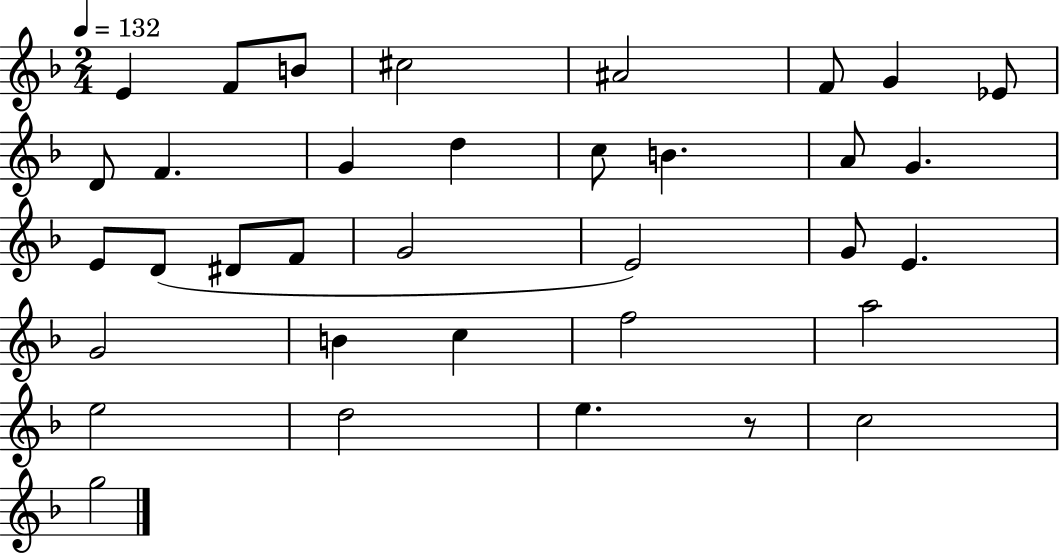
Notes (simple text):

E4/q F4/e B4/e C#5/h A#4/h F4/e G4/q Eb4/e D4/e F4/q. G4/q D5/q C5/e B4/q. A4/e G4/q. E4/e D4/e D#4/e F4/e G4/h E4/h G4/e E4/q. G4/h B4/q C5/q F5/h A5/h E5/h D5/h E5/q. R/e C5/h G5/h